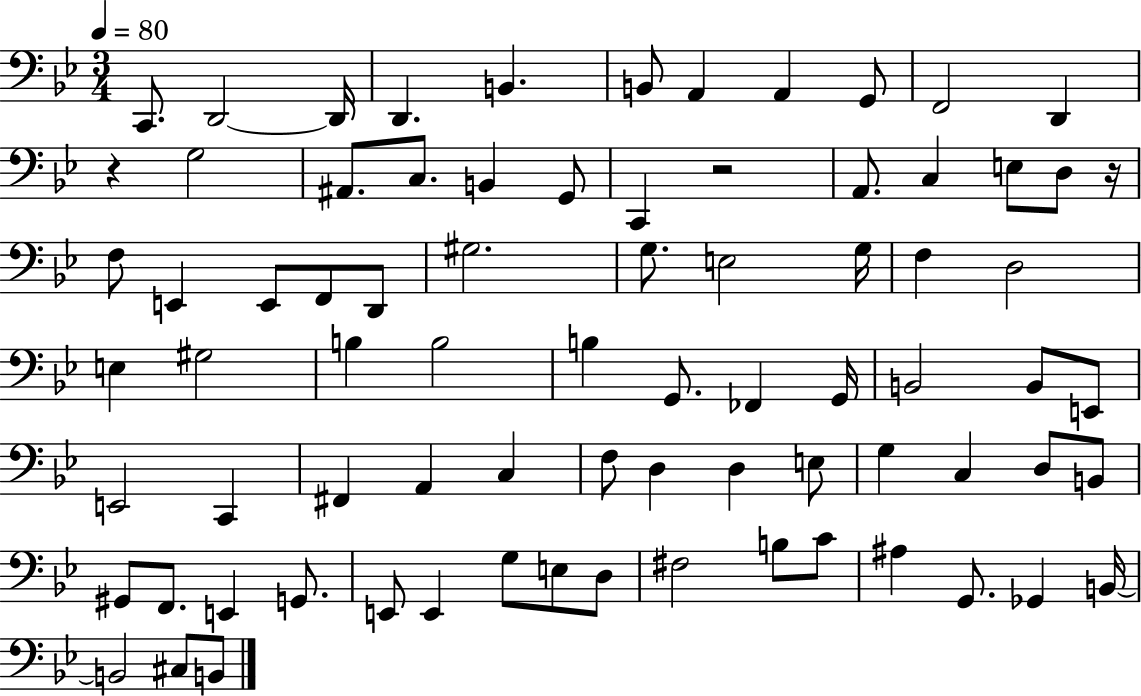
{
  \clef bass
  \numericTimeSignature
  \time 3/4
  \key bes \major
  \tempo 4 = 80
  c,8. d,2~ d,16 | d,4. b,4. | b,8 a,4 a,4 g,8 | f,2 d,4 | \break r4 g2 | ais,8. c8. b,4 g,8 | c,4 r2 | a,8. c4 e8 d8 r16 | \break f8 e,4 e,8 f,8 d,8 | gis2. | g8. e2 g16 | f4 d2 | \break e4 gis2 | b4 b2 | b4 g,8. fes,4 g,16 | b,2 b,8 e,8 | \break e,2 c,4 | fis,4 a,4 c4 | f8 d4 d4 e8 | g4 c4 d8 b,8 | \break gis,8 f,8. e,4 g,8. | e,8 e,4 g8 e8 d8 | fis2 b8 c'8 | ais4 g,8. ges,4 b,16~ | \break b,2 cis8 b,8 | \bar "|."
}